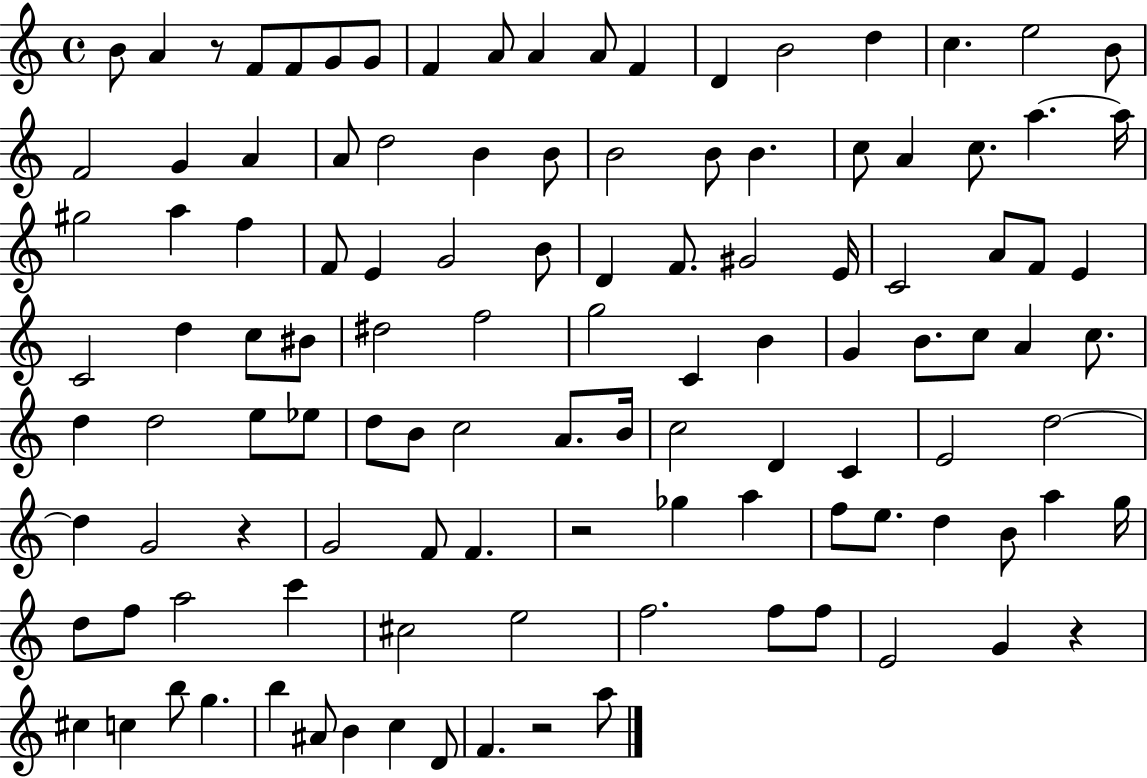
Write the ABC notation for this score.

X:1
T:
M:C
L:1/8
K:C
B A2 z F F G G | F2 A A2 A F2 | D2 B4 d2 | c3 e4 B |
F4 G2 A2 | A d4 B2 B | B4 B B3 | c A2 c3/2 a3- a/2 |
^g4 a2 f2 | F E2 G4 B | D2 F3/2 ^G4 E/2 | C4 A F E2 |
C4 d2 c ^B | ^d4 f4 | g4 C2 B2 | G2 B3/2 c A2 c3/2 |
d2 d4 e _e | d B c4 A3/2 B/2 | c4 D2 C2 | E4 d4- |
d2 G4 z2 | G4 F F3 | z4 _g2 a2 | f e3/2 d2 B a2 g/2 |
d f a4 c'2 | ^c4 e4 | f6 f f | E4 G2 z2 |
^c2 =c2 b g3 | b2 ^A B2 c2 D | F3 z4 a |]